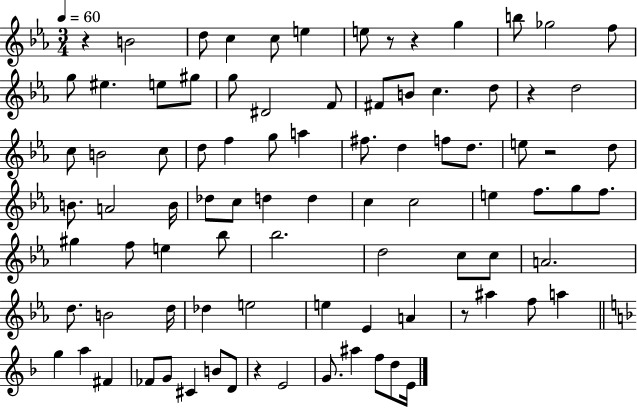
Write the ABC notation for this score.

X:1
T:
M:3/4
L:1/8
Q:1/4=60
K:Eb
z2 =B4 | d c2 c =e2 | =e z z2 g2 | =b _g4 f |
g ^e3 =e ^g | g ^D4 F | ^F =B c3 d | z2 d4 |
c =B4 c | d f2 g =a2 | ^f3/2 d2 =f d3/2 | =e z4 d |
=B3/2 =A4 =B/2 | _d c =d2 =d2 | c2 c4 | =e2 f3/2 g f3/2 |
^g2 f =e2 b | b6 | d4 c c | =A6 |
d3/2 =B4 d/2 | _d2 =e4 | =e2 _E2 =A2 | z ^a2 f =a2 ||
K:F
g2 a2 ^F2 | _F G ^C2 =B D | z2 E4 | G3/2 ^a2 f d E/2 |]